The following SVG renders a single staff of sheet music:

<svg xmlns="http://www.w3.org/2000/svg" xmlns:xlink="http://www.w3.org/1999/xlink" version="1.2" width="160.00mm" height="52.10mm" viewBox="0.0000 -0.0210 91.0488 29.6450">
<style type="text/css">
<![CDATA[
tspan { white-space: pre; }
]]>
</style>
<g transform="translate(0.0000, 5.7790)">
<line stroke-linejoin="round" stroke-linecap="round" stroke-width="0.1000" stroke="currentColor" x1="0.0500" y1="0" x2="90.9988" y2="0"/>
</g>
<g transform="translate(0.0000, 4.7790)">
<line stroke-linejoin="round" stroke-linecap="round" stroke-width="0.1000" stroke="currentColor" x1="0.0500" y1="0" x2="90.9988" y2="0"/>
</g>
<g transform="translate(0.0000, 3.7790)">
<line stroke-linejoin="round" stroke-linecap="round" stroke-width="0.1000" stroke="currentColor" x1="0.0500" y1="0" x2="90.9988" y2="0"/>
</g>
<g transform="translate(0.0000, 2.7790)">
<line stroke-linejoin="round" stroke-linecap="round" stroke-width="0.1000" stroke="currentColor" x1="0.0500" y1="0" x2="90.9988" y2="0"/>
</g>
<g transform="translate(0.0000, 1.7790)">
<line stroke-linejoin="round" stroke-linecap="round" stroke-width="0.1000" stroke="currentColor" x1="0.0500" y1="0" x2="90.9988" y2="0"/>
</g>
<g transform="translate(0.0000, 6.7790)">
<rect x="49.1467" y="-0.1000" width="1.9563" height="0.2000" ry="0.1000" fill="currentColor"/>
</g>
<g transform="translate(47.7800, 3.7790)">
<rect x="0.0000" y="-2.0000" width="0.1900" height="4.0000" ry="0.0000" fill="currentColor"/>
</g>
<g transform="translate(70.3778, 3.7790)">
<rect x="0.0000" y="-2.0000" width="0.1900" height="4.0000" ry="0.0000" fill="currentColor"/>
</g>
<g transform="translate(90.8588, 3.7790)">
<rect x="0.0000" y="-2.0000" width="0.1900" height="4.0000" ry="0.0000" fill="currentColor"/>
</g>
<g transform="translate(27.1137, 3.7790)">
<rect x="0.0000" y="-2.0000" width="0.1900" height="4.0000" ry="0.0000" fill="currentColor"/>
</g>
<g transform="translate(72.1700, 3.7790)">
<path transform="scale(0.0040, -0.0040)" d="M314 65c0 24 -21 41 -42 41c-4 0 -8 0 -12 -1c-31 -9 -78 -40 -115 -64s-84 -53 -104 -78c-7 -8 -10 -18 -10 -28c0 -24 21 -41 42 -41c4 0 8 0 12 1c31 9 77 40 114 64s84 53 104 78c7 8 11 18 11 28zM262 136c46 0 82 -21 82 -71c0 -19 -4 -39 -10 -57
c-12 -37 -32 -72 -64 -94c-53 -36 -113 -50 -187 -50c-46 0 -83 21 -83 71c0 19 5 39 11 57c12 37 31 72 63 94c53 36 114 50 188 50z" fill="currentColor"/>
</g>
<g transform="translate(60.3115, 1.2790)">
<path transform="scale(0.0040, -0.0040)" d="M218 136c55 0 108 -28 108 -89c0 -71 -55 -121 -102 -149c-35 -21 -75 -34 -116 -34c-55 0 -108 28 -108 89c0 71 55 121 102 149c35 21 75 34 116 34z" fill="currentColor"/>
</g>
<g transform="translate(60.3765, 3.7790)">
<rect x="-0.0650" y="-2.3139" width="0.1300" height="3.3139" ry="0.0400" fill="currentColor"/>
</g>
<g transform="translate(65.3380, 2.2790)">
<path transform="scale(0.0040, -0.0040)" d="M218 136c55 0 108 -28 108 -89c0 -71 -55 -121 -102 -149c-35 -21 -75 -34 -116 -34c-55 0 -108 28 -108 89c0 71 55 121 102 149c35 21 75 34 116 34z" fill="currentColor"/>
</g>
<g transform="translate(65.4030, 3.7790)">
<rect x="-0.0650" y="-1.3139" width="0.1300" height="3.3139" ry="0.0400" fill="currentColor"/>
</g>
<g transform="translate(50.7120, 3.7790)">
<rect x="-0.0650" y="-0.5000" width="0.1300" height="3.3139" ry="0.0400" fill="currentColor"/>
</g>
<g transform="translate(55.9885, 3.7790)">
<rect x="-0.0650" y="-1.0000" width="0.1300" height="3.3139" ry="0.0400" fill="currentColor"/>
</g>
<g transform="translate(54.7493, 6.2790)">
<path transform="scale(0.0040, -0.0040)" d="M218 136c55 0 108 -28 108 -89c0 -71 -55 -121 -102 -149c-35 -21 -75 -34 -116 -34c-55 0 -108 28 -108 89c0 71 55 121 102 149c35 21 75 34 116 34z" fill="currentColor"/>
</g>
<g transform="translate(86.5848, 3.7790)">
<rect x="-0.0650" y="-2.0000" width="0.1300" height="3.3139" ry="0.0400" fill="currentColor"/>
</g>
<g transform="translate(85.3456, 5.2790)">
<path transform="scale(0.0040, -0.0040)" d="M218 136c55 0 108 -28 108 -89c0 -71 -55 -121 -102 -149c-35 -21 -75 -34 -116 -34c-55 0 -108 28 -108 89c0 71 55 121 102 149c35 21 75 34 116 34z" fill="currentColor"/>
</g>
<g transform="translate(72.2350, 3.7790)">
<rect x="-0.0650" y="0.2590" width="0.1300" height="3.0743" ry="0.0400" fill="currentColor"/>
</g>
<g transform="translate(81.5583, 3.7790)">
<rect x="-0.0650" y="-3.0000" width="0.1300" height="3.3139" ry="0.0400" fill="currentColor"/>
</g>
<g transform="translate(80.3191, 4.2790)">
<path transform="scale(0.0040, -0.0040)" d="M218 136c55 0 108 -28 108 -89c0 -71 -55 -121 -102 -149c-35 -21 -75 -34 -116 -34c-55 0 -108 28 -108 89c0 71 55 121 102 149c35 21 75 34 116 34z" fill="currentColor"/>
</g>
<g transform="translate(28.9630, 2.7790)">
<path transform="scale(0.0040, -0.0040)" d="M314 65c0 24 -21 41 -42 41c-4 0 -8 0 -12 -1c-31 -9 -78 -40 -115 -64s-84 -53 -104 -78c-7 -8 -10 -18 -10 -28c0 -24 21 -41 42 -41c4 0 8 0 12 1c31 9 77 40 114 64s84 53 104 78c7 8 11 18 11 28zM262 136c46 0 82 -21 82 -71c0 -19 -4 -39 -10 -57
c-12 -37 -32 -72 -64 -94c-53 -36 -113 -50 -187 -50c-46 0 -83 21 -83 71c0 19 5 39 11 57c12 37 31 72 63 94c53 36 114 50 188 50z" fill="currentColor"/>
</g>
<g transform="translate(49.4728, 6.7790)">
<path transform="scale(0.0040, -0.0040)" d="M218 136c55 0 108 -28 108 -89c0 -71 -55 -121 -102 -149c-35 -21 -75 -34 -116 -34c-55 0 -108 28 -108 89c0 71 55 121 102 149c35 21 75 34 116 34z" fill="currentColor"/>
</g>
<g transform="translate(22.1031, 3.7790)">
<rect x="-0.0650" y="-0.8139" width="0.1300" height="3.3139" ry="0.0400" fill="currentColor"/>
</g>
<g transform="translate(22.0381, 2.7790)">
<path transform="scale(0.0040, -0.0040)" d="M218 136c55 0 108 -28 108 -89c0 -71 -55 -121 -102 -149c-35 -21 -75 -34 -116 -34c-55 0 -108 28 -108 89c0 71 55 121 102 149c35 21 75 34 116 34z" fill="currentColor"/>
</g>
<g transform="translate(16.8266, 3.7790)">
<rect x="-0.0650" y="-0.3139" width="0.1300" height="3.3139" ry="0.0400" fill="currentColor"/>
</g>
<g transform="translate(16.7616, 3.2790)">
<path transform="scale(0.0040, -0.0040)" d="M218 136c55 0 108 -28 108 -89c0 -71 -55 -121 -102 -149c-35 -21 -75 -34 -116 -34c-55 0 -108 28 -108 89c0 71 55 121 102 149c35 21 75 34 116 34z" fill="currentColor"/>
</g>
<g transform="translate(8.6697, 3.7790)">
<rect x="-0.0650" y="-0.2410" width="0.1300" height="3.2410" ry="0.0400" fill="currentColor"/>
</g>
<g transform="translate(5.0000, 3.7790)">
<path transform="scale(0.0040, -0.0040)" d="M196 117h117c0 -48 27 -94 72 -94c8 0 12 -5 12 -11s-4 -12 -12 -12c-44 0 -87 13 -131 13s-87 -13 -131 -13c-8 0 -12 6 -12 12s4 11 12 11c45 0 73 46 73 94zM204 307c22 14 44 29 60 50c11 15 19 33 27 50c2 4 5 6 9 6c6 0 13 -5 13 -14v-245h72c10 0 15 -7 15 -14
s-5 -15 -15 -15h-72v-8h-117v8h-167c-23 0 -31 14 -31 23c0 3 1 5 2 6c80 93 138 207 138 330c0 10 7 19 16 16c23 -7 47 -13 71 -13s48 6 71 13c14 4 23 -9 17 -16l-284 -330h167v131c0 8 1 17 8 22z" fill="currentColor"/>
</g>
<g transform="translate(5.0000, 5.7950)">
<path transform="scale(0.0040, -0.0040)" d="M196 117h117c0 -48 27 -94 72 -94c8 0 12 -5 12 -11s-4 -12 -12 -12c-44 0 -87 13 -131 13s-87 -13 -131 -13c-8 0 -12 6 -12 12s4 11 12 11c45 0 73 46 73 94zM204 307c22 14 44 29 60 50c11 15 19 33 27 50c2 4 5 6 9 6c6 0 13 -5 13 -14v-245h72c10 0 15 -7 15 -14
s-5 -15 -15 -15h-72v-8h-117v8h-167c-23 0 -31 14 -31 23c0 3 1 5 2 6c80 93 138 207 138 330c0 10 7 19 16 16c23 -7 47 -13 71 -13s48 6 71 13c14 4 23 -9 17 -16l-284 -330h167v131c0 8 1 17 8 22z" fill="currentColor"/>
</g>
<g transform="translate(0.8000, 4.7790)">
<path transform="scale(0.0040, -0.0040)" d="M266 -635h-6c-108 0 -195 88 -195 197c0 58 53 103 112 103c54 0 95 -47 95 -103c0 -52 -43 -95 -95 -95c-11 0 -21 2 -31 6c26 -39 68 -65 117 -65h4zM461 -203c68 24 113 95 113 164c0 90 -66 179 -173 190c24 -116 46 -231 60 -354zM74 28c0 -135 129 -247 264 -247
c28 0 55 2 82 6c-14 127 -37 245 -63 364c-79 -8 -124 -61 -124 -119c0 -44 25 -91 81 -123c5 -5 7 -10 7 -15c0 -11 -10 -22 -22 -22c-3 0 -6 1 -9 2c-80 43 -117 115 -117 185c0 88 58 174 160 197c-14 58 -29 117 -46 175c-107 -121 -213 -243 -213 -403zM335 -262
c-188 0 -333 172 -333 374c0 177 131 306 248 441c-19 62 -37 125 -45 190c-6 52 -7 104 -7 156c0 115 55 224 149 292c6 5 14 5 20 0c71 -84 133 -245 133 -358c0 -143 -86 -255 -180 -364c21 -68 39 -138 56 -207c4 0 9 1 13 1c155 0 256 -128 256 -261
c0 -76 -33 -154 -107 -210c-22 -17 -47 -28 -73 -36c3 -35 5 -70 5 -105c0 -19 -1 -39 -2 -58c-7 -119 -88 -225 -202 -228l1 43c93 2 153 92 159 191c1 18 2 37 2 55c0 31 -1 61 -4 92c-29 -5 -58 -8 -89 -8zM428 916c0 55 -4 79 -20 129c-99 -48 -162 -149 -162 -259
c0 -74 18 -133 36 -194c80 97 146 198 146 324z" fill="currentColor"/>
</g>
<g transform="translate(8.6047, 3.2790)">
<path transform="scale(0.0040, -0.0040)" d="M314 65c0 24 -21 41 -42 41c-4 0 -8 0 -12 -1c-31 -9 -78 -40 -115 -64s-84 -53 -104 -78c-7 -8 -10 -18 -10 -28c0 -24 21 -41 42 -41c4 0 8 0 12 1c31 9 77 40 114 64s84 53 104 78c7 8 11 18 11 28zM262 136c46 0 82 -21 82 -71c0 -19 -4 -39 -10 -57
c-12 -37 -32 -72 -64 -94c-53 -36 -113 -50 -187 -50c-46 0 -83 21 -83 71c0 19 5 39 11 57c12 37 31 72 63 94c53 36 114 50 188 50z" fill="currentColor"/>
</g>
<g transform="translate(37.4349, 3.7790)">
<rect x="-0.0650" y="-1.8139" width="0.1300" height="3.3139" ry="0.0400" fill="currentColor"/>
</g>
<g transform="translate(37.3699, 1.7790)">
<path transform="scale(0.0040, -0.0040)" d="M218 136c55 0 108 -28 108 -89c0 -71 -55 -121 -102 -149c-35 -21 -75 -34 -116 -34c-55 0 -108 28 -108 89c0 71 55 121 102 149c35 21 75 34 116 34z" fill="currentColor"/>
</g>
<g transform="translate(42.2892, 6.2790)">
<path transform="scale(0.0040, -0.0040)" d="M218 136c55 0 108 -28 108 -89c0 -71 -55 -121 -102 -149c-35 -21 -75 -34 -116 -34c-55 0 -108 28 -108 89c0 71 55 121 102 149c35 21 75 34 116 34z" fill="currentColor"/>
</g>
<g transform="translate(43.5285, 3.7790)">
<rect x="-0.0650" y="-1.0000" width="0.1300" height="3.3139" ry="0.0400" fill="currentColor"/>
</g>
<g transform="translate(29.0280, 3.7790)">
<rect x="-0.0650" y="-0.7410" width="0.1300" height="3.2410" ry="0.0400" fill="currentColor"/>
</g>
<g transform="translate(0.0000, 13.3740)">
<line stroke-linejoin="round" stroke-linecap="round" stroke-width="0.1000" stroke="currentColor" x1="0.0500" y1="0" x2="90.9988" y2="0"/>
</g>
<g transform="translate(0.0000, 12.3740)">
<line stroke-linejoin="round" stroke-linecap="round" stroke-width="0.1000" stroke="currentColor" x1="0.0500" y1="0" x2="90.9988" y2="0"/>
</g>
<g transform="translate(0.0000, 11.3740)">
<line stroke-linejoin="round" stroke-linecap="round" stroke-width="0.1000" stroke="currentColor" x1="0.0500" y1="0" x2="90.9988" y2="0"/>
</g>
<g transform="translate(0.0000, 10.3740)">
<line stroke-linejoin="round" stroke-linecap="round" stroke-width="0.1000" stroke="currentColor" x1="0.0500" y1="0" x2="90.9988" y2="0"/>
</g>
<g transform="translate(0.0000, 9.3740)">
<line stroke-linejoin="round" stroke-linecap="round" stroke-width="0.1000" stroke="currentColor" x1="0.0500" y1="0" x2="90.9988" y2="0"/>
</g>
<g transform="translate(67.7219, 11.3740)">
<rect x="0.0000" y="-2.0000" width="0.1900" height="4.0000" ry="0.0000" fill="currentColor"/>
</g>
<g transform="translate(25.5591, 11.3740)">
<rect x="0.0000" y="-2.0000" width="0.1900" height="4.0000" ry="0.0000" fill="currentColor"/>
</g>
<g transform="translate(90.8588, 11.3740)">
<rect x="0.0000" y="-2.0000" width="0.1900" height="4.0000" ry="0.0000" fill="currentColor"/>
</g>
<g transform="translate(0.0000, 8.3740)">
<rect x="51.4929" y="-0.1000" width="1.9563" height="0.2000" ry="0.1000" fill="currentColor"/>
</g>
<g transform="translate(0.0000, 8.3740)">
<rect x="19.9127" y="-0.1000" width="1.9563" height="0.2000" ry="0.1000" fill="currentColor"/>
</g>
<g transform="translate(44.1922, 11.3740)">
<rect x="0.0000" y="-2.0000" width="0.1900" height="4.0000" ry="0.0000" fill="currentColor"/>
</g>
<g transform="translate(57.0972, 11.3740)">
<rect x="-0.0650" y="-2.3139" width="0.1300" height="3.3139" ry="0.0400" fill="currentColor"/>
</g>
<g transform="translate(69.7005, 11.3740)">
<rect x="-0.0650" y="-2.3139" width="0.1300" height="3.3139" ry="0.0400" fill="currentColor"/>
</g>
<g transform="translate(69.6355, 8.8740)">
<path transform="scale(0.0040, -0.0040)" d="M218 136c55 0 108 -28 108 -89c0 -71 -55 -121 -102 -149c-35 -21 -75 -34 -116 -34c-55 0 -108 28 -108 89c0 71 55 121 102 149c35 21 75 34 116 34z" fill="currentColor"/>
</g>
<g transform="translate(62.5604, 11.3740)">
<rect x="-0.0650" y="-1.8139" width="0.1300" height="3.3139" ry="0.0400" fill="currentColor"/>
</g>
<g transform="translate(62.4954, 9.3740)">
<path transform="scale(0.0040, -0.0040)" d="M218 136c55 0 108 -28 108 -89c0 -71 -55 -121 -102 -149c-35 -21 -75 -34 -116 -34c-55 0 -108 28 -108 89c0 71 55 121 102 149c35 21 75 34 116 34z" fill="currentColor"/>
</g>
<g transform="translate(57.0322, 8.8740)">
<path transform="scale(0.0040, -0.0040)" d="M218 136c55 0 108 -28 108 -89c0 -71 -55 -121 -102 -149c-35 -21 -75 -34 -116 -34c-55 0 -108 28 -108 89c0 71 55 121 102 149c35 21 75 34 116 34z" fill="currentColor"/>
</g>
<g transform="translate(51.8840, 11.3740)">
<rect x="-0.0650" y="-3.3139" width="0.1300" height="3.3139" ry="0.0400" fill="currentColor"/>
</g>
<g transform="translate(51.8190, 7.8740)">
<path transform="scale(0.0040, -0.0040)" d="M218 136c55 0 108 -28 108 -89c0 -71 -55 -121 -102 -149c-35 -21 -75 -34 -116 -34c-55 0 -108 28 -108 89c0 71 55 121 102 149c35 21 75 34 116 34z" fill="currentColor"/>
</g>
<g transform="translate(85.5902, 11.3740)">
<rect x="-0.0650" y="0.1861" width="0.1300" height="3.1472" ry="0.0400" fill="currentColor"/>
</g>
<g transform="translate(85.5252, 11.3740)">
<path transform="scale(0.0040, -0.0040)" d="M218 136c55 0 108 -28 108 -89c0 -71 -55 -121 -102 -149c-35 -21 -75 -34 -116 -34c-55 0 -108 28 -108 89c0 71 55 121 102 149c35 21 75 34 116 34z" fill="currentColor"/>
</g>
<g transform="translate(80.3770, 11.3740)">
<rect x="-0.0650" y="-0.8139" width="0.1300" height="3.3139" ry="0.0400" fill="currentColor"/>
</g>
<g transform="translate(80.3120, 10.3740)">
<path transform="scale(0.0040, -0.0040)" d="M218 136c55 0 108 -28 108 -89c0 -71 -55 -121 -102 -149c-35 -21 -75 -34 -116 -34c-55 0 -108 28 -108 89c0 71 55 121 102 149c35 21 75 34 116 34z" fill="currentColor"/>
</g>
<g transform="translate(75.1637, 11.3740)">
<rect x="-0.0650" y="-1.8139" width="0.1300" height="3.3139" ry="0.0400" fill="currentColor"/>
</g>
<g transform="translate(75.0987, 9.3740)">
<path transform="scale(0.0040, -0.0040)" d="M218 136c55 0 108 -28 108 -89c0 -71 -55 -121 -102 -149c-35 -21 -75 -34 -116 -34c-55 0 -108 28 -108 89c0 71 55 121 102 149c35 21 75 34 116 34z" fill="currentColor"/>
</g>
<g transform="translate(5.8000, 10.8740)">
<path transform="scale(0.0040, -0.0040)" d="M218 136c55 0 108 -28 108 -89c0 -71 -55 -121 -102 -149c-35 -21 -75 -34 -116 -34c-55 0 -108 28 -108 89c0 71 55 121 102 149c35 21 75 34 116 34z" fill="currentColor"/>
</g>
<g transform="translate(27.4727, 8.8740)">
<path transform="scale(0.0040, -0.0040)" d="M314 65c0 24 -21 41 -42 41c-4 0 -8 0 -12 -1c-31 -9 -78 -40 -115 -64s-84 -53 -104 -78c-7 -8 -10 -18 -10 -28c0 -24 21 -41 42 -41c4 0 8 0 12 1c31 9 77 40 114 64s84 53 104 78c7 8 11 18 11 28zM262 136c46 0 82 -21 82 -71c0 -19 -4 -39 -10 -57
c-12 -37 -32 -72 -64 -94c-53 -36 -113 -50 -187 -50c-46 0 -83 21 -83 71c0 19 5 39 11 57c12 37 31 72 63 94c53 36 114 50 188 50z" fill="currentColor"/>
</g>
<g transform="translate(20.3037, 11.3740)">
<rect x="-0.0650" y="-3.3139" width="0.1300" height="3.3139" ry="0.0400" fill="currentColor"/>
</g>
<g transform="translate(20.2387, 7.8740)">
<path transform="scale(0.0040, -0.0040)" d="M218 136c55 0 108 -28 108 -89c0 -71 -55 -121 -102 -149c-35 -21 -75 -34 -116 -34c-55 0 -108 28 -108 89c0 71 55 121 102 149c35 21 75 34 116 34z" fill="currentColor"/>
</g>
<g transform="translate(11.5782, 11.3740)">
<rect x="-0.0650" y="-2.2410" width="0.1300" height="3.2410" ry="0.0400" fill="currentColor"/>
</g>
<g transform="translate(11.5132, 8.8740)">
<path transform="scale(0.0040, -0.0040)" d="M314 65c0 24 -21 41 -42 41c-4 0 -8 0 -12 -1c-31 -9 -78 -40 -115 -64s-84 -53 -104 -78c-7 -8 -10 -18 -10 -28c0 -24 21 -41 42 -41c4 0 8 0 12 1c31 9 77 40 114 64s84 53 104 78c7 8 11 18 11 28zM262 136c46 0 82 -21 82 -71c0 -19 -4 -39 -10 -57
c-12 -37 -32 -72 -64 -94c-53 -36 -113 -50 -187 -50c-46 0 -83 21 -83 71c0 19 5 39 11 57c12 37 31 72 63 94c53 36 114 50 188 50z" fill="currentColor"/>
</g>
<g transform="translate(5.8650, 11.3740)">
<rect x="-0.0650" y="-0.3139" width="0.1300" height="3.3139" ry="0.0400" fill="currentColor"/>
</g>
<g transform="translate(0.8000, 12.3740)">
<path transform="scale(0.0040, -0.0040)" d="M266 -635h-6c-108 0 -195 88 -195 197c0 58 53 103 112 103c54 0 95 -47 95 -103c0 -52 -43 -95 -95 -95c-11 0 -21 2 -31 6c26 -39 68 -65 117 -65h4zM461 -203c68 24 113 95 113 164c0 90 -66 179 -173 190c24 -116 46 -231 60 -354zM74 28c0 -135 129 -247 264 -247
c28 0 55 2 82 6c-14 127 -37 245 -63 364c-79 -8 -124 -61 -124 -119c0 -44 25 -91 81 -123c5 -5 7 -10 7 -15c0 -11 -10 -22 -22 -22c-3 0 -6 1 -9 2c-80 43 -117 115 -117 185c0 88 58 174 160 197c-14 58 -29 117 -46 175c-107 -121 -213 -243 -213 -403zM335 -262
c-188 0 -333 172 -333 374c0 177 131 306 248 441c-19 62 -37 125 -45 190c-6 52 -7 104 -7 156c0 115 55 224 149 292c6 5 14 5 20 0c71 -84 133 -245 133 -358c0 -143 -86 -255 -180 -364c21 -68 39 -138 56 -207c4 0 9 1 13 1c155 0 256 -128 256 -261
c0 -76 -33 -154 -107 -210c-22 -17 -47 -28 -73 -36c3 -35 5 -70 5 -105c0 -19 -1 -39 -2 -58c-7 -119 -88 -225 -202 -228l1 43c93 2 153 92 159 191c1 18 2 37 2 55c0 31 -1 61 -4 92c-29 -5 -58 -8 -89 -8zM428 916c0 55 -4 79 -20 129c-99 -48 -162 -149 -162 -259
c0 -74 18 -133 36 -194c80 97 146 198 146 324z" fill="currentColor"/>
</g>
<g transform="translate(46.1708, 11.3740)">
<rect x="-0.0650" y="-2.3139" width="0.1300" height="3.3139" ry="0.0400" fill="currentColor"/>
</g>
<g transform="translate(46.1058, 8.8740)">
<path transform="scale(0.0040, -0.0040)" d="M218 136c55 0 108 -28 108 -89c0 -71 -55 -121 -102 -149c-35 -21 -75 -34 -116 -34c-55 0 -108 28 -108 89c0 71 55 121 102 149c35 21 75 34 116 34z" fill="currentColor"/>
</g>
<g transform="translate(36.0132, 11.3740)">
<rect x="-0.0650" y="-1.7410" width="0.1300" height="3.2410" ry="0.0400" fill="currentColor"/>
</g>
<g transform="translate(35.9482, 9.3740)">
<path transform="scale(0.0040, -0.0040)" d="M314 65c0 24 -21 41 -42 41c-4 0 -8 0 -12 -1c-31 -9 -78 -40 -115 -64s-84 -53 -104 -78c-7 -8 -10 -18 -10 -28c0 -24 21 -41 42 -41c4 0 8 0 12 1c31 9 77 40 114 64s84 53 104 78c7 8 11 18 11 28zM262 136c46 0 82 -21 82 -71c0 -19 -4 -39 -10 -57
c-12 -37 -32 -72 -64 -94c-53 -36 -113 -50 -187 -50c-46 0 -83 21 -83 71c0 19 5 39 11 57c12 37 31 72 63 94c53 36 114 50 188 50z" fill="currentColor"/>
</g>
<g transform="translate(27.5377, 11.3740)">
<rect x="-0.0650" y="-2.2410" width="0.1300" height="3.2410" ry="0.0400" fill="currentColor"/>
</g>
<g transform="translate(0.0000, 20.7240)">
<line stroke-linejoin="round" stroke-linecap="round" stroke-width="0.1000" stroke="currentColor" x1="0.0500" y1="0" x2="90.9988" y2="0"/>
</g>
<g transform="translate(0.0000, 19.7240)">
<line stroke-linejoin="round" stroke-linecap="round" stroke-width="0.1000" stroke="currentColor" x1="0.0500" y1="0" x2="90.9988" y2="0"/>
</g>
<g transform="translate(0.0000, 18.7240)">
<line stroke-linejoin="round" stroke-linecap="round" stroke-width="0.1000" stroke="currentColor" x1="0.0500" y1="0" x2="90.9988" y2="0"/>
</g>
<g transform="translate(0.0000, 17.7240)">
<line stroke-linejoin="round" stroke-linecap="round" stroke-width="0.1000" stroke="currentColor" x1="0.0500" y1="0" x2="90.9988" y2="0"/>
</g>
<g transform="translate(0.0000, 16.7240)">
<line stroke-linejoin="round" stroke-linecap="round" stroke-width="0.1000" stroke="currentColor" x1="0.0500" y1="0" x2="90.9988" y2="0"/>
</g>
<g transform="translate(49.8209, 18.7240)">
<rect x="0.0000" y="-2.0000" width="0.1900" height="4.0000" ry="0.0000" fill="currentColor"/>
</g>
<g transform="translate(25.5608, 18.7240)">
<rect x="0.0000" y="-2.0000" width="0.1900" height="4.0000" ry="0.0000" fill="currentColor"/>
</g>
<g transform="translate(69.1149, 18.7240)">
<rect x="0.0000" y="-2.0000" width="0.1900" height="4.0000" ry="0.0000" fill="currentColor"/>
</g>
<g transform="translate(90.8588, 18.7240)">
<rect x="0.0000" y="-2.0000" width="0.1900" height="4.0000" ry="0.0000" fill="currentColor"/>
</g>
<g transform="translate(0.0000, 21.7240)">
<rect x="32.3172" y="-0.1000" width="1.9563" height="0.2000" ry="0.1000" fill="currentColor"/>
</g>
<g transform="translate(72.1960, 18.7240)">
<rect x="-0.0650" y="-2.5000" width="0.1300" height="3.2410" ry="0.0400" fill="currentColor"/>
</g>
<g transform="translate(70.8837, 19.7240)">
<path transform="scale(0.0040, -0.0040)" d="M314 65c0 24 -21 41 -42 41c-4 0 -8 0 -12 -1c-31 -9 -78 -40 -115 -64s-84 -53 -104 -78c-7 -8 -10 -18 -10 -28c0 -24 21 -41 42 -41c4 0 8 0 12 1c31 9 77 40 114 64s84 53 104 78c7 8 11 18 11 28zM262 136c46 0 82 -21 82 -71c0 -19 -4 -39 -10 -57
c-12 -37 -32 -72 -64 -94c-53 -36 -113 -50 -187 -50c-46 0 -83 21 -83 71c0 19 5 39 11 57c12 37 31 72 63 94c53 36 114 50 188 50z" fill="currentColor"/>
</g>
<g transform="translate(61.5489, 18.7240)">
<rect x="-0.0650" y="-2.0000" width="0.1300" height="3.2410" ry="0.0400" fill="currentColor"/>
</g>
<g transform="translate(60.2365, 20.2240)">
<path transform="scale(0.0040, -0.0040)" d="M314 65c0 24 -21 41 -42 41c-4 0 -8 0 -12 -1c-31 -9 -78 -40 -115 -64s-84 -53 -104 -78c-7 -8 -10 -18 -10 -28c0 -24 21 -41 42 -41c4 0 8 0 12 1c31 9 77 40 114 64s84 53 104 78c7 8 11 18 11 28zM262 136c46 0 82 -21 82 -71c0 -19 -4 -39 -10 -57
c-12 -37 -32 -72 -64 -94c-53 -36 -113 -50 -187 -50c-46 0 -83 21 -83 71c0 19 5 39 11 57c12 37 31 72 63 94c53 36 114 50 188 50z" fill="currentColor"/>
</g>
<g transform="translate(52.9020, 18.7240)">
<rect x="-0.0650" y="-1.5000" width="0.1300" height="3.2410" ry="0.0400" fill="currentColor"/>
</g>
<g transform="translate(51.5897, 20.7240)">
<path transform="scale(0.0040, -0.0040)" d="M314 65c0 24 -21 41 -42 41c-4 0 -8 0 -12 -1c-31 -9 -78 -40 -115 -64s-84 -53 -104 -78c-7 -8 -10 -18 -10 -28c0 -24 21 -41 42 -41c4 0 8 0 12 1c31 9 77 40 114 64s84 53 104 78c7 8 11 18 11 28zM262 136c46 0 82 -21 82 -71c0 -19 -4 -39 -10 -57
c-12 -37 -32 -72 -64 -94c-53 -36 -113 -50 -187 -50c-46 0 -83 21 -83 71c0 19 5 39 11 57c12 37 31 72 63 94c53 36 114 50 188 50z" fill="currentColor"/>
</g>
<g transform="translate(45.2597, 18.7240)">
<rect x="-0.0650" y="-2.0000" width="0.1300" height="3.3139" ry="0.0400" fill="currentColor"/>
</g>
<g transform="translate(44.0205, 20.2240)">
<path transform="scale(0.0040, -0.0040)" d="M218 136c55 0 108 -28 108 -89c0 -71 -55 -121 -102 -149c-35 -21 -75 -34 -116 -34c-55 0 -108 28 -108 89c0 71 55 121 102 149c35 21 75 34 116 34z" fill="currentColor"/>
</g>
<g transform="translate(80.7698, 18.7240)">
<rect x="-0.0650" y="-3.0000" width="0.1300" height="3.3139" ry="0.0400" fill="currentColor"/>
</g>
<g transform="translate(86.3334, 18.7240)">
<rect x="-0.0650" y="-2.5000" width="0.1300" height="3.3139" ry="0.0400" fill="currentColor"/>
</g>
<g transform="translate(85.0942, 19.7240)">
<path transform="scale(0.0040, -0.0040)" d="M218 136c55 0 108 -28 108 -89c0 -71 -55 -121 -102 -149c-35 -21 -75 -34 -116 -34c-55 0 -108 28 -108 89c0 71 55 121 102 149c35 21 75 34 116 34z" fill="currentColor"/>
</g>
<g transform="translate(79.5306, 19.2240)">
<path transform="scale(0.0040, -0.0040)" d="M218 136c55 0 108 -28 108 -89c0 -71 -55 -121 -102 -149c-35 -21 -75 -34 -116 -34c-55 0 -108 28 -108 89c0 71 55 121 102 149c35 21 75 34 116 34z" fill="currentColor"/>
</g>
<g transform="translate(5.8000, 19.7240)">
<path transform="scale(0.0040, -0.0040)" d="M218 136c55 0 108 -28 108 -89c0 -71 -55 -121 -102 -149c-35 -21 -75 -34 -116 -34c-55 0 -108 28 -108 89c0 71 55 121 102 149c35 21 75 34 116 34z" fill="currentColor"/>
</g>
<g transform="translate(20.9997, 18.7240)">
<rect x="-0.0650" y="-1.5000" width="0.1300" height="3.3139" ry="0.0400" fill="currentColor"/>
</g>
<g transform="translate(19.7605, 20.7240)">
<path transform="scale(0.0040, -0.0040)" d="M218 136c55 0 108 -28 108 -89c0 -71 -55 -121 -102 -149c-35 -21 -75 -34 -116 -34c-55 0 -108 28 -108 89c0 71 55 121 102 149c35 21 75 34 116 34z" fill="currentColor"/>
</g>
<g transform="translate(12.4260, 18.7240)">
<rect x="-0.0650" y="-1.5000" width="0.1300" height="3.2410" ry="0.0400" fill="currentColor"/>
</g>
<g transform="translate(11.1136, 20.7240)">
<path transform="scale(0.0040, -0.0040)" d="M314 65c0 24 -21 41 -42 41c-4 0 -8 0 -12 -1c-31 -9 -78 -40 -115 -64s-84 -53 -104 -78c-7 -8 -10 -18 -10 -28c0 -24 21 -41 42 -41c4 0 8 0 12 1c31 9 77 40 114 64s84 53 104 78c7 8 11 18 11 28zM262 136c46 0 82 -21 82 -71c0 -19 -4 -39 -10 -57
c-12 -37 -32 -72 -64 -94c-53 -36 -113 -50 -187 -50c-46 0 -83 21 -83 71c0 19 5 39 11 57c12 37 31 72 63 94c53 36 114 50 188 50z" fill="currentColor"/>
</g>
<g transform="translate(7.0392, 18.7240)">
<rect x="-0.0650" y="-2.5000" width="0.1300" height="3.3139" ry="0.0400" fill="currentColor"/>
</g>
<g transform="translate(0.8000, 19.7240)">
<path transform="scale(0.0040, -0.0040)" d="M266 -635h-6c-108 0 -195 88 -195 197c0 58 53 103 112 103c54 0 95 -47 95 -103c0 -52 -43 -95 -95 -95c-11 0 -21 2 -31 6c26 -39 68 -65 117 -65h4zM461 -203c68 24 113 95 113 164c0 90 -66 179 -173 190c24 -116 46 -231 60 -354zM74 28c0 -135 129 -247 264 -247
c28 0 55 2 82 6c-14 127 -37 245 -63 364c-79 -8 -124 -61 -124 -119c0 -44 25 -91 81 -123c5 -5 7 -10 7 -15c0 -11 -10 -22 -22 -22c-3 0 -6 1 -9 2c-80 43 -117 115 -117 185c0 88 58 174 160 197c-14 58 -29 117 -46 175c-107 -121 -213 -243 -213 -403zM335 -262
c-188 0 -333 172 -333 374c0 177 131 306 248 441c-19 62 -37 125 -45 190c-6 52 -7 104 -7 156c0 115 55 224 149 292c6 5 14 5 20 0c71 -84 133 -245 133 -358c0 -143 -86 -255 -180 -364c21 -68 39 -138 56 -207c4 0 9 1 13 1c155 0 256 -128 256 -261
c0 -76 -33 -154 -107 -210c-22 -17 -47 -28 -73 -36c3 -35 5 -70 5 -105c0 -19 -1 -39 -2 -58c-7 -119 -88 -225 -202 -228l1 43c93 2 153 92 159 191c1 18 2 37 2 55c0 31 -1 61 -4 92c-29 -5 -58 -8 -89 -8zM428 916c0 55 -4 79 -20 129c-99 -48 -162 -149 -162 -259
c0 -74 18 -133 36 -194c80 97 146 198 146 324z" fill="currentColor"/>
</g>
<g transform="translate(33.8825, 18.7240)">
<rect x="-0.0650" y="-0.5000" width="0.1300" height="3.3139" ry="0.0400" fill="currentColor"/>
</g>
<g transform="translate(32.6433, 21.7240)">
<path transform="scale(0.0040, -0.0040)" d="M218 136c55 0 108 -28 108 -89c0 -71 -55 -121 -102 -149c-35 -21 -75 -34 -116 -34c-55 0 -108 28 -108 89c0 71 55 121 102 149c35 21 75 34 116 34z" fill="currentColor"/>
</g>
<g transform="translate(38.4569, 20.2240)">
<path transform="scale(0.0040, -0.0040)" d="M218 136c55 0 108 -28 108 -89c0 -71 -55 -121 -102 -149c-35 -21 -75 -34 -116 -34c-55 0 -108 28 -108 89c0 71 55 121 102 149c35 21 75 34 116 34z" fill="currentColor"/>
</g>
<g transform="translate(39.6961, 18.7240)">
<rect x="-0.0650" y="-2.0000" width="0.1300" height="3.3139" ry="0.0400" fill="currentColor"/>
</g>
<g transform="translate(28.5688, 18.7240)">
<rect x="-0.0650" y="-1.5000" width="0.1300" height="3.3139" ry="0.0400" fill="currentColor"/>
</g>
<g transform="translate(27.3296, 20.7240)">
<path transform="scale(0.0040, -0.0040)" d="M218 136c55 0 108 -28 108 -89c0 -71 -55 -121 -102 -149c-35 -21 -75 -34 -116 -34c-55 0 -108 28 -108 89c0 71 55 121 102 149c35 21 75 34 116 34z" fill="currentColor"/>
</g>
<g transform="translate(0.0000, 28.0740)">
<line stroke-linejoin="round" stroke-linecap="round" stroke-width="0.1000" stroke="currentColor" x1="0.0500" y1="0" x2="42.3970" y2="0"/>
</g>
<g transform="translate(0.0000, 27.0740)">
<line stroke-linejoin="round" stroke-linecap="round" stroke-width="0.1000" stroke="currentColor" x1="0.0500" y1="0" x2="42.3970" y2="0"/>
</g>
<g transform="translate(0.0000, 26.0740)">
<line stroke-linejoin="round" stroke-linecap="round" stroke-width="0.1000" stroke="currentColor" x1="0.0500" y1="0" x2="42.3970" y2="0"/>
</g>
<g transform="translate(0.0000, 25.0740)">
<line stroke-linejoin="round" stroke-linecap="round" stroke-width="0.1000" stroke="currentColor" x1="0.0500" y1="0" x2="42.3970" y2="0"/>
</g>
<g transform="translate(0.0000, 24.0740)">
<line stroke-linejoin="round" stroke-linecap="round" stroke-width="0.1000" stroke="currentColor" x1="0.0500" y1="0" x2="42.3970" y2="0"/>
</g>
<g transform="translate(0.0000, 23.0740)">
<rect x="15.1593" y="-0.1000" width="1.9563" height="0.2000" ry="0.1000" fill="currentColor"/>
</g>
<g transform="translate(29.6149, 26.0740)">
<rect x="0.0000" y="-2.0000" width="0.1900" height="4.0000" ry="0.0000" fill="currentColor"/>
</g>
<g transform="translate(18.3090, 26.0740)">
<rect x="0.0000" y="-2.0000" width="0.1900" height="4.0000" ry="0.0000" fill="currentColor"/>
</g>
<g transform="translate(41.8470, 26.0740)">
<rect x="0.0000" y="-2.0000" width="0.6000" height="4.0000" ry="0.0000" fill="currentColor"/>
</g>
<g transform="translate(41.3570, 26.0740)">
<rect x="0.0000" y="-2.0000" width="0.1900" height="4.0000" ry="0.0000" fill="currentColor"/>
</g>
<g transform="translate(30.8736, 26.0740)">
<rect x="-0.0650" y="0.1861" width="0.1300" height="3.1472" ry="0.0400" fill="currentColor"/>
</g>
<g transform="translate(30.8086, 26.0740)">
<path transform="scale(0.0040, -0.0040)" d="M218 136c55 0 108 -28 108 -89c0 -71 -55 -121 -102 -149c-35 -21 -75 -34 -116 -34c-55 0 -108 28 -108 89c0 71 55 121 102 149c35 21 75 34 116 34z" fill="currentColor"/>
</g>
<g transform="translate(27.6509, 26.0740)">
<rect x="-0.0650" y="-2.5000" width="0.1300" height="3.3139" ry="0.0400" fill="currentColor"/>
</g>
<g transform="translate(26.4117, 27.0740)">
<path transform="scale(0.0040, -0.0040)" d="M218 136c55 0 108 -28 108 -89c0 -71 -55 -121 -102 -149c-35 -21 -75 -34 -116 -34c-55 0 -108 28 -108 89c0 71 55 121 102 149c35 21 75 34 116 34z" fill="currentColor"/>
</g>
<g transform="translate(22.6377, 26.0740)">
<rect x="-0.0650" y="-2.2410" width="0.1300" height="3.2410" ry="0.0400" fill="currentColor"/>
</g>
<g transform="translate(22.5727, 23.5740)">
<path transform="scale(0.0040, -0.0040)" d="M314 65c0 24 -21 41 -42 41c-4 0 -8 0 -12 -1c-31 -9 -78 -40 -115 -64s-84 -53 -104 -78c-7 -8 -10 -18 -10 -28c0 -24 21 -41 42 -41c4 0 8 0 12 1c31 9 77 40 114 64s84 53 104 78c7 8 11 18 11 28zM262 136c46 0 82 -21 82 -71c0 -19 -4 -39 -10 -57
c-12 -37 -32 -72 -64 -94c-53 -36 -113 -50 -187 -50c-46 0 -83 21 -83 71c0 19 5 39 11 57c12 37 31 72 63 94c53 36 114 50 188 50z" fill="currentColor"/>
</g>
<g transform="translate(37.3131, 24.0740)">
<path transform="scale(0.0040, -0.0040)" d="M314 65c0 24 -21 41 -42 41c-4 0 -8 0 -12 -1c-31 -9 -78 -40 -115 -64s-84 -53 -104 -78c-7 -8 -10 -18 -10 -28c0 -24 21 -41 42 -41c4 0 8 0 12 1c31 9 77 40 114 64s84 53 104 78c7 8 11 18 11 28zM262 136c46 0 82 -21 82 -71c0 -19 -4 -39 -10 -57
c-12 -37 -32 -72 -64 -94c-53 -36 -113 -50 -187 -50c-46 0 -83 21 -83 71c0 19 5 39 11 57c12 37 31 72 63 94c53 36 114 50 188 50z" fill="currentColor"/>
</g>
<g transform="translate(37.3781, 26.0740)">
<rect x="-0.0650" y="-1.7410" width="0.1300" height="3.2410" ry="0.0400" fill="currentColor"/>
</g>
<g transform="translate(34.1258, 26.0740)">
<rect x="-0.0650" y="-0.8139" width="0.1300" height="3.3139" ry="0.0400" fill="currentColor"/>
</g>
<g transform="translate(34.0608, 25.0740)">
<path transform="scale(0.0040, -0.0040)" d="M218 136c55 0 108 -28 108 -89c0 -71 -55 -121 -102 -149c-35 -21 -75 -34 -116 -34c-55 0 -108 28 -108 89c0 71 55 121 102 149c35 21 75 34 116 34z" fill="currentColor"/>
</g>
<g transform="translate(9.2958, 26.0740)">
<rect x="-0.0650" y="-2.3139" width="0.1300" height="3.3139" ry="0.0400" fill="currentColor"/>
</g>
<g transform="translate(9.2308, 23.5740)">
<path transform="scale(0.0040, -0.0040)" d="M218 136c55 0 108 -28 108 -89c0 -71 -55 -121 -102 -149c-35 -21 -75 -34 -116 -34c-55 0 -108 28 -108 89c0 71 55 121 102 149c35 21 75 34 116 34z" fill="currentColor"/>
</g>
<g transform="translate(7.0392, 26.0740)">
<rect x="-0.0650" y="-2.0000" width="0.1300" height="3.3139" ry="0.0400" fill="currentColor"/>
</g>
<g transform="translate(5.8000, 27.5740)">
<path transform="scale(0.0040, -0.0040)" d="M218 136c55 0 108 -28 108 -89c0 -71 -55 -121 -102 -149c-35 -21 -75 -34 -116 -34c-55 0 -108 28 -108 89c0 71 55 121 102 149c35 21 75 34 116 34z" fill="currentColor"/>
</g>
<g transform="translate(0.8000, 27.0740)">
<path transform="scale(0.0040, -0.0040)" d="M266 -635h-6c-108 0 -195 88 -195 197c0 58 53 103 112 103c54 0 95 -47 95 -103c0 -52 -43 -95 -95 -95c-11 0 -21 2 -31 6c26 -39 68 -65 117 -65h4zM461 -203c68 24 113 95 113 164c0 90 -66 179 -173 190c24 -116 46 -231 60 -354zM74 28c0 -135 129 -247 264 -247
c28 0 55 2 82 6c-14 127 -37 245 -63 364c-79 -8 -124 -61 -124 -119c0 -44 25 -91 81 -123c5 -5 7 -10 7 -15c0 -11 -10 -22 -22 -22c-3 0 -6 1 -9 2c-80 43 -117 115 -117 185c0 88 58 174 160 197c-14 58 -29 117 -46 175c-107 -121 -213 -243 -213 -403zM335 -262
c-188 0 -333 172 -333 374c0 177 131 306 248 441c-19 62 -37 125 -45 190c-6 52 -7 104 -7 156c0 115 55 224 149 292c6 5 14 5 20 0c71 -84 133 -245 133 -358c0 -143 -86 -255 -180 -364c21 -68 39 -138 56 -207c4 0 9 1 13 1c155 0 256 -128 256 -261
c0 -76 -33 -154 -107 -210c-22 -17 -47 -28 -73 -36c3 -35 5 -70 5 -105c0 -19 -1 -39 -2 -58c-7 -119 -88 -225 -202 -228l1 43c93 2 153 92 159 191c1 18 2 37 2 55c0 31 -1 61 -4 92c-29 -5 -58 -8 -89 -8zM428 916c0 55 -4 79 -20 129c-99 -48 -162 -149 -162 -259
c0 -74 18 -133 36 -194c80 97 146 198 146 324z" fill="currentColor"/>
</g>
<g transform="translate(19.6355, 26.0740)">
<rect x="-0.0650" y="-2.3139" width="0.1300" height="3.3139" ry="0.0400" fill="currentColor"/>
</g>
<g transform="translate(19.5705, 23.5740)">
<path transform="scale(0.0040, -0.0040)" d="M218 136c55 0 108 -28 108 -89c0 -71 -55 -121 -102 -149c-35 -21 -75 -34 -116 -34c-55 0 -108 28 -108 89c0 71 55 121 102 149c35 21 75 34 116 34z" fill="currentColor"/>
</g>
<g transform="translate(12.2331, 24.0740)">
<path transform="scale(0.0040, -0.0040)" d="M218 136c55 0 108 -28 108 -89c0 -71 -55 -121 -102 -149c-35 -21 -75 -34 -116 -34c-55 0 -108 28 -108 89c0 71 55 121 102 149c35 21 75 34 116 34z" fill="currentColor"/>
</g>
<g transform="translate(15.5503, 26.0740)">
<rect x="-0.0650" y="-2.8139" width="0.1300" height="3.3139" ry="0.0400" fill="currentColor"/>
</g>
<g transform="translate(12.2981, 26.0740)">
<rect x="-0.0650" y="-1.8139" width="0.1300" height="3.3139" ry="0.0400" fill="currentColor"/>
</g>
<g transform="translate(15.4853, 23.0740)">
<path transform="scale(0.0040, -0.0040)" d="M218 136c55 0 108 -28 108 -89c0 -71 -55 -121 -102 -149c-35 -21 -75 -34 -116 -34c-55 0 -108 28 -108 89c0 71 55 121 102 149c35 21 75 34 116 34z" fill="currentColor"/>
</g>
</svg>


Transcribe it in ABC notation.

X:1
T:
M:4/4
L:1/8
K:C
c4 c2 d2 | d4 f2 D2 | C2 D2 g2 e2 | B4 A2 F2 |
c2 g4 b2 | g4 f4 | g2 b2 g2 f2 | g2 f2 d2 B2 |
G2 E4 E2 | E2 C2 F2 F2 | E4 F4 | G4 A2 G2 |
F2 g2 f2 a2 | g2 g4 G2 | B2 d2 f4 |]